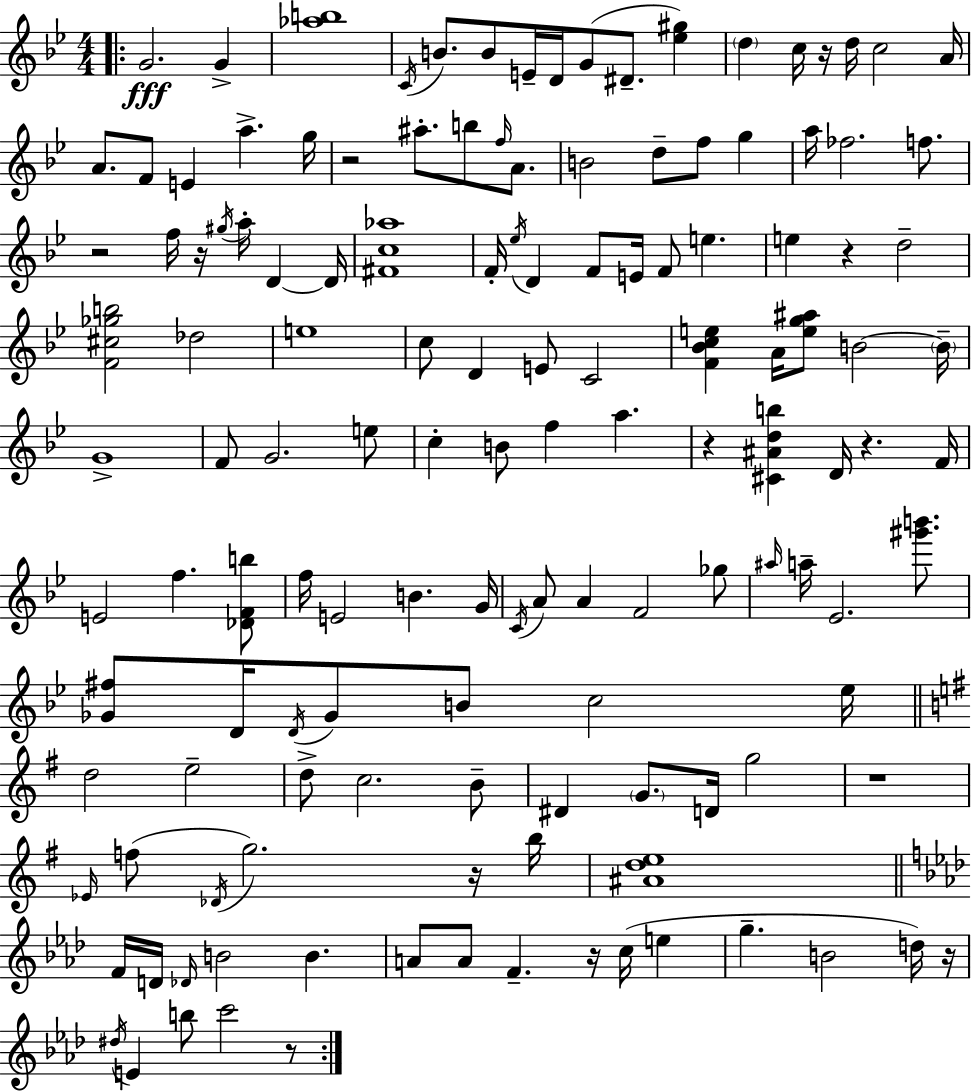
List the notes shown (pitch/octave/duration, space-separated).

G4/h. G4/q [Ab5,B5]/w {C4/s} B4/e. B4/e E4/s D4/s G4/e D#4/e. [Eb5,G#5]/q D5/q C5/s R/s D5/s C5/h A4/s A4/e. F4/e E4/q A5/q. G5/s R/h A#5/e. B5/e {F5/s} A4/e. B4/h D5/e F5/e G5/q A5/s Fb5/h. F5/e. R/h F5/s R/s {G#5/s} A5/s D4/q D4/s [F#4,C5,Ab5]/w F4/s {Eb5/s} D4/q F4/e E4/s F4/e E5/q. E5/q R/q D5/h [F4,C#5,Gb5,B5]/h Db5/h E5/w C5/e D4/q E4/e C4/h [F4,Bb4,C5,E5]/q A4/s [E5,G5,A#5]/e B4/h B4/s G4/w F4/e G4/h. E5/e C5/q B4/e F5/q A5/q. R/q [C#4,A#4,D5,B5]/q D4/s R/q. F4/s E4/h F5/q. [Db4,F4,B5]/e F5/s E4/h B4/q. G4/s {C4/s} A4/e A4/q F4/h Gb5/e {A#5/s} A5/s Eb4/h. [G#6,B6]/e. [Gb4,F#5]/e D4/s {D4/s} Gb4/e B4/e C5/h Eb5/s D5/h E5/h D5/e C5/h. B4/e D#4/q G4/e. D4/s G5/h R/w {Eb4/s} F5/e {Db4/s} G5/h. R/s B5/s [A#4,D5,E5]/w F4/s D4/s {Db4/s} B4/h B4/q. A4/e A4/e F4/q. R/s C5/s E5/q G5/q. B4/h D5/s R/s {D#5/s} E4/q B5/e C6/h R/e